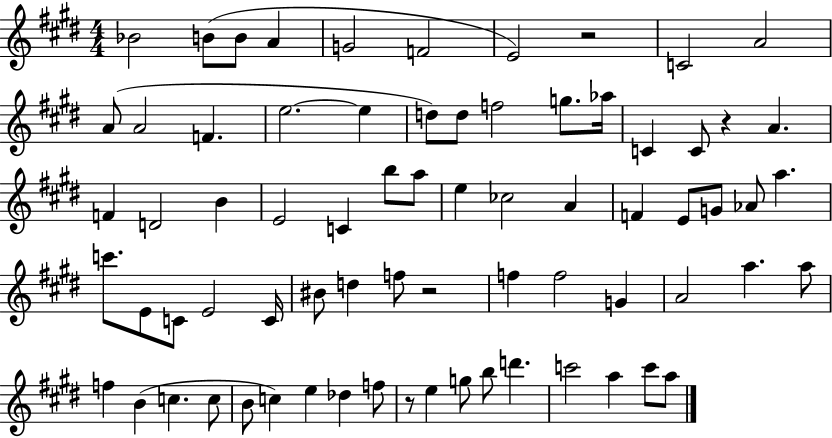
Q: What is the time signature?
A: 4/4